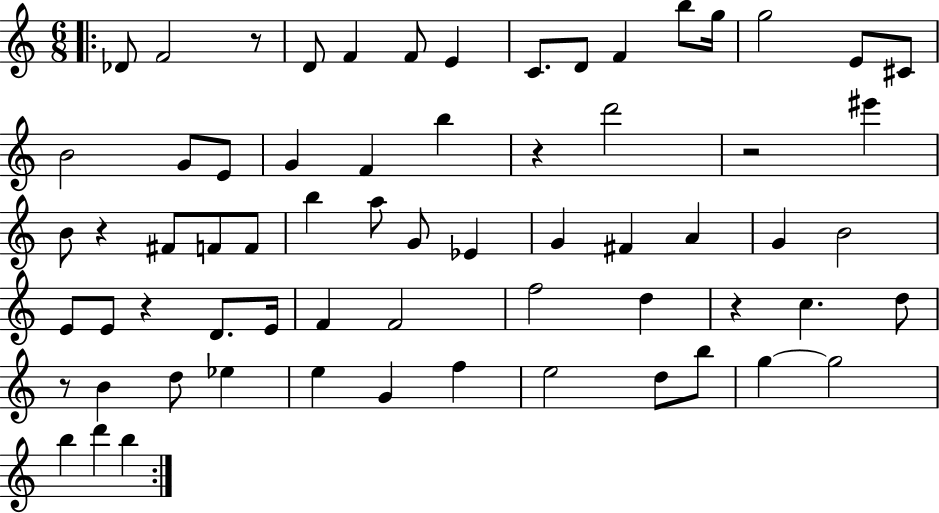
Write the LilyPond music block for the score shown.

{
  \clef treble
  \numericTimeSignature
  \time 6/8
  \key c \major
  \repeat volta 2 { \bar ".|:" des'8 f'2 r8 | d'8 f'4 f'8 e'4 | c'8. d'8 f'4 b''8 g''16 | g''2 e'8 cis'8 | \break b'2 g'8 e'8 | g'4 f'4 b''4 | r4 d'''2 | r2 eis'''4 | \break b'8 r4 fis'8 f'8 f'8 | b''4 a''8 g'8 ees'4 | g'4 fis'4 a'4 | g'4 b'2 | \break e'8 e'8 r4 d'8. e'16 | f'4 f'2 | f''2 d''4 | r4 c''4. d''8 | \break r8 b'4 d''8 ees''4 | e''4 g'4 f''4 | e''2 d''8 b''8 | g''4~ g''2 | \break b''4 d'''4 b''4 | }
}